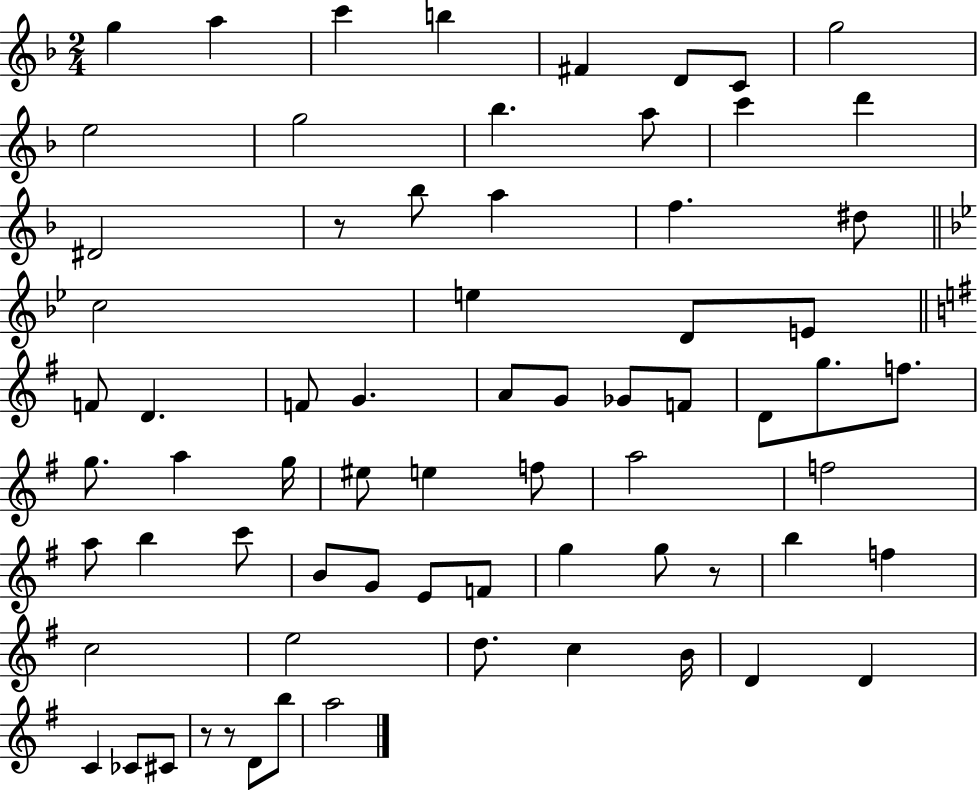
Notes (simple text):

G5/q A5/q C6/q B5/q F#4/q D4/e C4/e G5/h E5/h G5/h Bb5/q. A5/e C6/q D6/q D#4/h R/e Bb5/e A5/q F5/q. D#5/e C5/h E5/q D4/e E4/e F4/e D4/q. F4/e G4/q. A4/e G4/e Gb4/e F4/e D4/e G5/e. F5/e. G5/e. A5/q G5/s E#5/e E5/q F5/e A5/h F5/h A5/e B5/q C6/e B4/e G4/e E4/e F4/e G5/q G5/e R/e B5/q F5/q C5/h E5/h D5/e. C5/q B4/s D4/q D4/q C4/q Cb4/e C#4/e R/e R/e D4/e B5/e A5/h